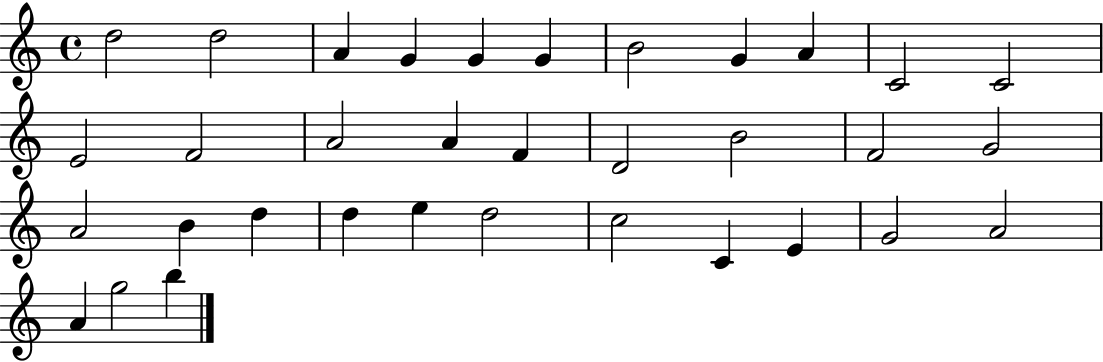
X:1
T:
M:C
L:1/8
K:C
d4 d4 | A2 G2 G2 G2 | B4 G2 A2 | C4 C4 |
E4 F4 | A4 A2 F2 | D4 B4 | F4 G4 |
A4 B2 d2 | d2 e2 d4 | c4 C2 E2 | G4 A4 |
A2 g4 b2 |]